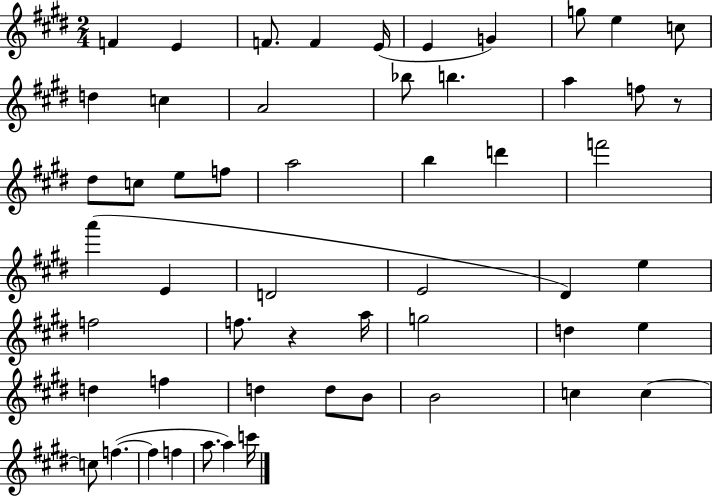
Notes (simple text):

F4/q E4/q F4/e. F4/q E4/s E4/q G4/q G5/e E5/q C5/e D5/q C5/q A4/h Bb5/e B5/q. A5/q F5/e R/e D#5/e C5/e E5/e F5/e A5/h B5/q D6/q F6/h A6/q E4/q D4/h E4/h D#4/q E5/q F5/h F5/e. R/q A5/s G5/h D5/q E5/q D5/q F5/q D5/q D5/e B4/e B4/h C5/q C5/q C5/e F5/q. F5/q F5/q A5/e. A5/q C6/s